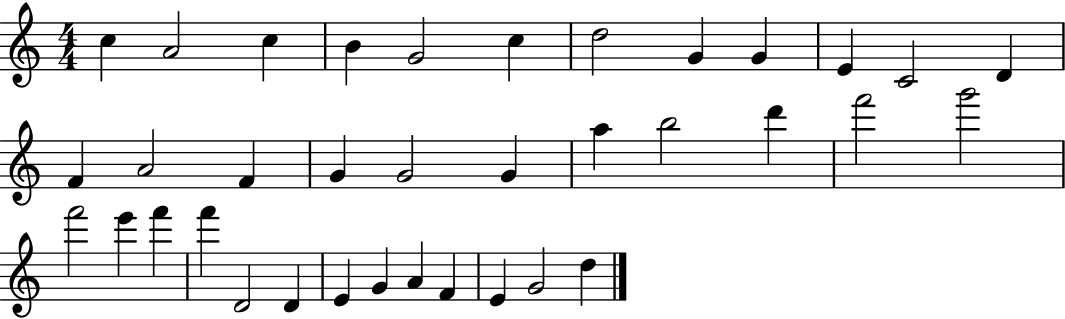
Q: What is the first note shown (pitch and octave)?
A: C5